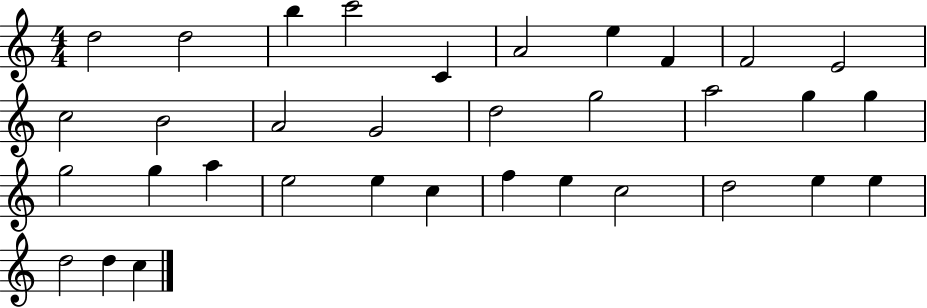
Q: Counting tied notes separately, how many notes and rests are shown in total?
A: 34